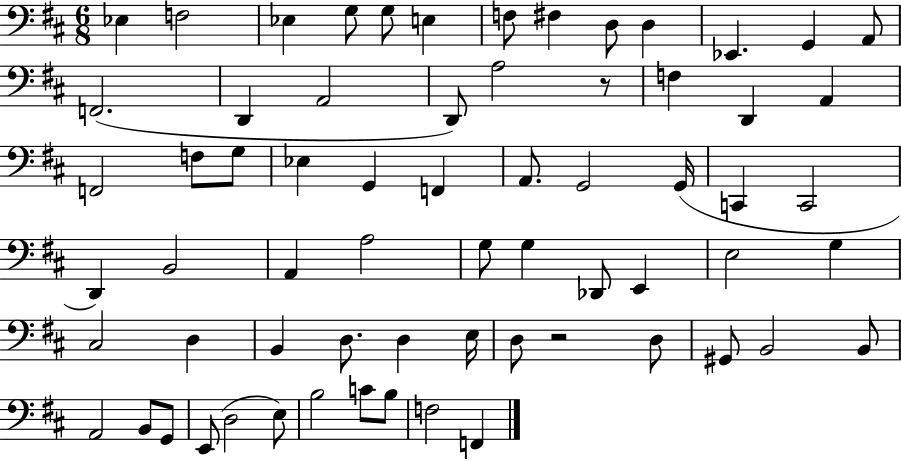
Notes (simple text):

Eb3/q F3/h Eb3/q G3/e G3/e E3/q F3/e F#3/q D3/e D3/q Eb2/q. G2/q A2/e F2/h. D2/q A2/h D2/e A3/h R/e F3/q D2/q A2/q F2/h F3/e G3/e Eb3/q G2/q F2/q A2/e. G2/h G2/s C2/q C2/h D2/q B2/h A2/q A3/h G3/e G3/q Db2/e E2/q E3/h G3/q C#3/h D3/q B2/q D3/e. D3/q E3/s D3/e R/h D3/e G#2/e B2/h B2/e A2/h B2/e G2/e E2/e D3/h E3/e B3/h C4/e B3/e F3/h F2/q